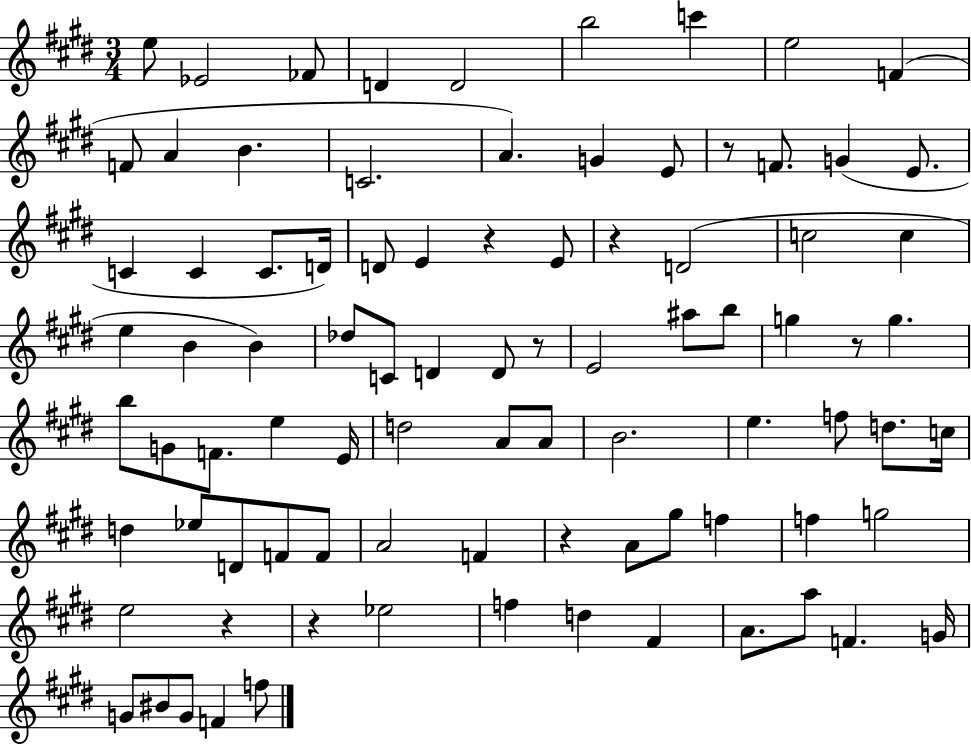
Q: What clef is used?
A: treble